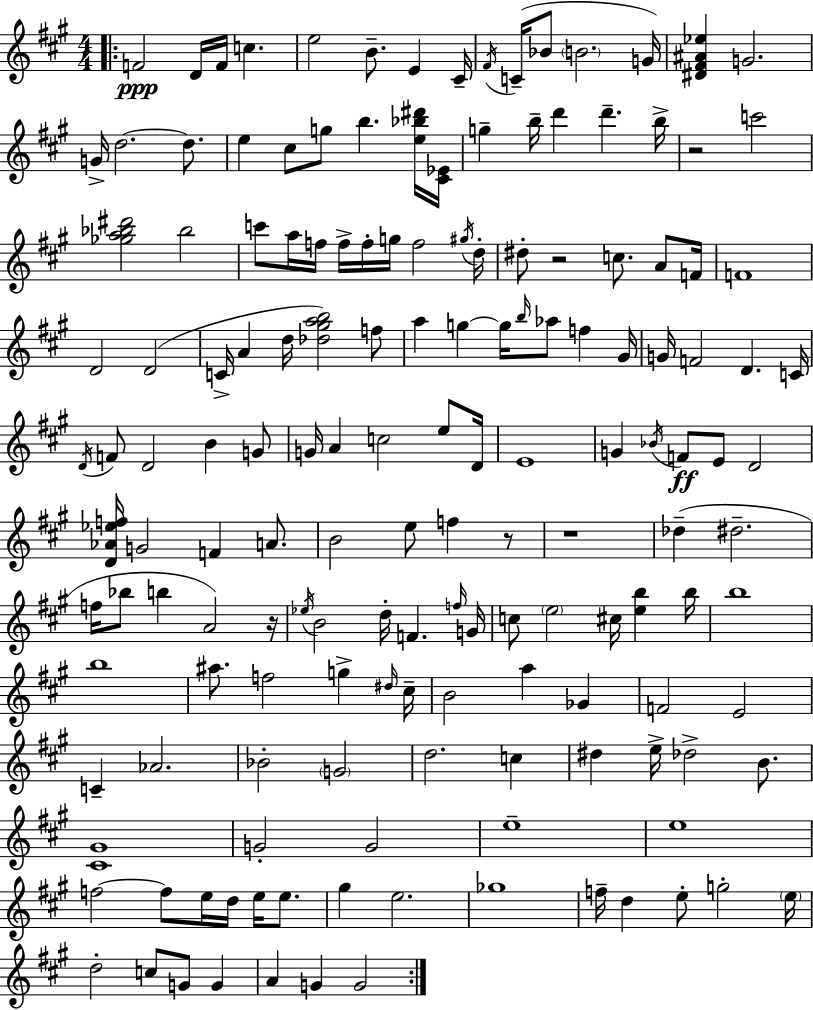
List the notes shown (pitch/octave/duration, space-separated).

F4/h D4/s F4/s C5/q. E5/h B4/e. E4/q C#4/s {F#4/s} C4/s Bb4/e B4/h. G4/s [D#4,F#4,A#4,Eb5]/q G4/h. G4/s D5/h. D5/e. E5/q C#5/e G5/e B5/q. [E5,Bb5,D#6]/s [C#4,Eb4]/s G5/q B5/s D6/q D6/q. B5/s R/h C6/h [Gb5,A5,Bb5,D#6]/h Bb5/h C6/e A5/s F5/s F5/s F5/s G5/s F5/h {G#5/s} D5/s D#5/e R/h C5/e. A4/e F4/s F4/w D4/h D4/h C4/s A4/q D5/s [Db5,G#5,A5,B5]/h F5/e A5/q G5/q G5/s {B5/s} Ab5/e F5/q G#4/s G4/s F4/h D4/q. C4/s {D4/s} F4/e D4/h B4/q G4/e G4/s A4/q C5/h E5/e D4/s E4/w G4/q {Bb4/s} F4/e E4/e D4/h [D4,Ab4,Eb5,F5]/s G4/h F4/q A4/e. B4/h E5/e F5/q R/e R/w Db5/q D#5/h. F5/s Bb5/e B5/q A4/h R/s {Eb5/s} B4/h D5/s F4/q. {F5/s} G4/s C5/e E5/h C#5/s [E5,B5]/q B5/s B5/w B5/w A#5/e. F5/h G5/q {D#5/s} C#5/s B4/h A5/q Gb4/q F4/h E4/h C4/q Ab4/h. Bb4/h G4/h D5/h. C5/q D#5/q E5/s Db5/h B4/e. [C#4,G#4]/w G4/h G4/h E5/w E5/w F5/h F5/e E5/s D5/s E5/s E5/e. G#5/q E5/h. Gb5/w F5/s D5/q E5/e G5/h E5/s D5/h C5/e G4/e G4/q A4/q G4/q G4/h